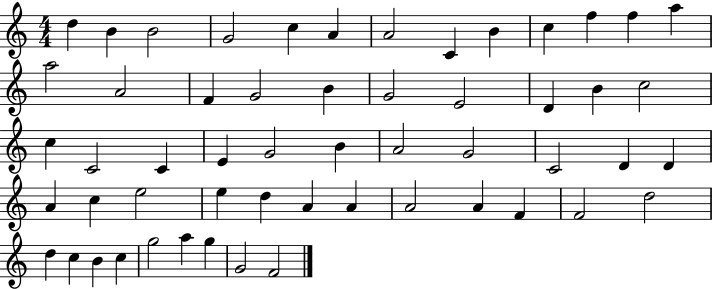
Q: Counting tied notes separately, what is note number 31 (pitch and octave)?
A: G4